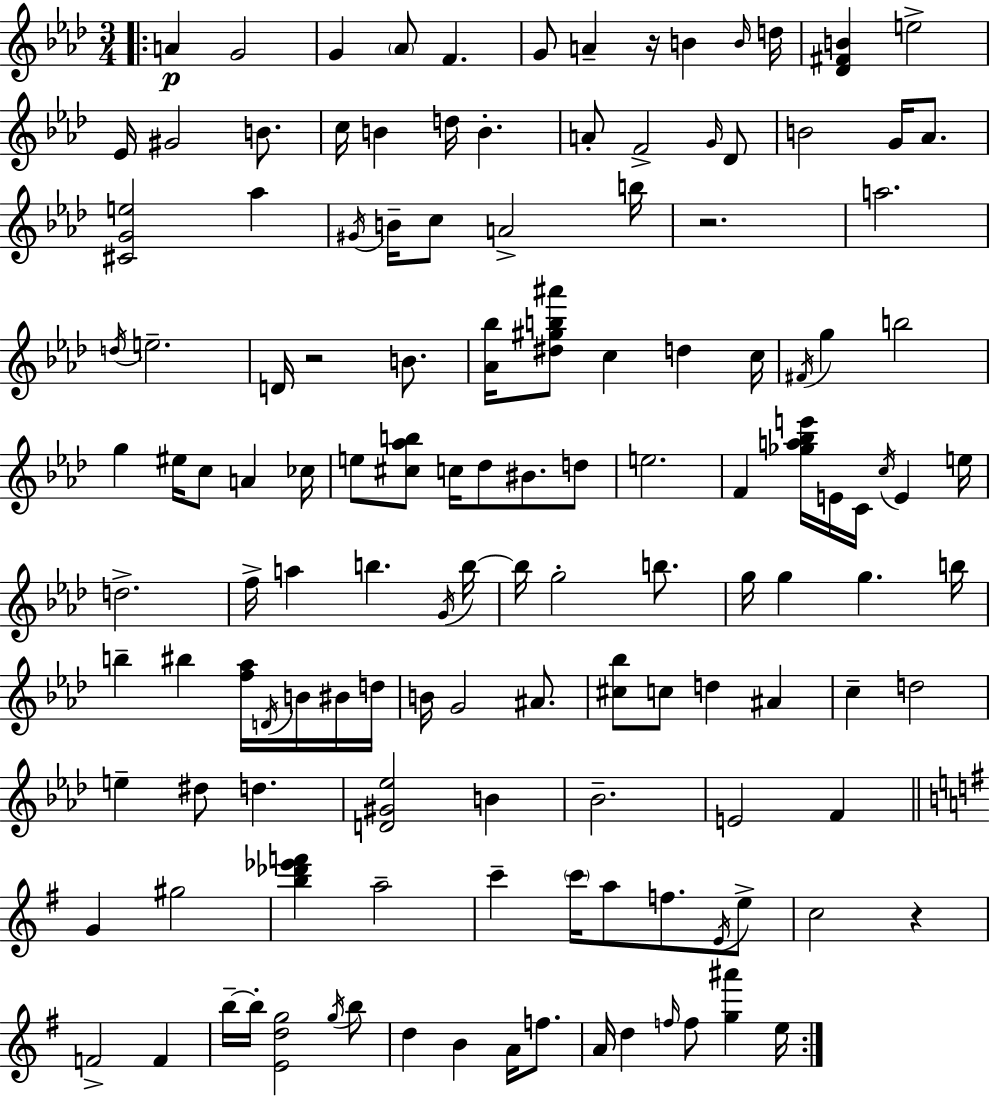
{
  \clef treble
  \numericTimeSignature
  \time 3/4
  \key f \minor
  \repeat volta 2 { \bar ".|:" a'4\p g'2 | g'4 \parenthesize aes'8 f'4. | g'8 a'4-- r16 b'4 \grace { b'16 } d''16 | <des' fis' b'>4 e''2-> | \break ees'16 gis'2 b'8. | c''16 b'4 d''16 b'4.-. | a'8-. f'2-> \grace { g'16 } des'8 | b'2 g'16 aes'8. | \break <cis' g' e''>2 aes''4 | \acciaccatura { gis'16 } b'16-- c''8 a'2-> b''16 | r2. | a''2. | \break \acciaccatura { d''16 } e''2.-- | d'16 r2 b'8. | <aes' bes''>16 <dis'' gis'' b'' ais'''>8 c''4 d''4 c''16 | \acciaccatura { fis'16 } g''4 b''2 | \break g''4 eis''16 c''8 a'4 ces''16 | e''8 <cis'' aes'' b''>8 c''16 des''8 bis'8. d''8 | e''2. | f'4 <ges'' a'' bes'' e'''>16 e'16 c'16 \acciaccatura { c''16 } e'4 e''16 | \break d''2.-> | f''16-> a''4 b''4. \acciaccatura { g'16 } b''16~ | b''16 g''2-. b''8. | g''16 g''4 g''4. b''16 | \break b''4-- bis''4 <f'' aes''>16 \acciaccatura { d'16 } b'16 bis'16 d''16 | b'16 g'2 ais'8. | <cis'' bes''>8 c''8 d''4 ais'4 | c''4-- d''2 | \break e''4-- dis''8 d''4. | <d' gis' ees''>2 b'4 | bes'2.-- | e'2 f'4 | \break \bar "||" \break \key e \minor g'4 gis''2 | <b'' des''' ees''' f'''>4 a''2-- | c'''4-- \parenthesize c'''16 a''8 f''8. \acciaccatura { e'16 } e''8-> | c''2 r4 | \break f'2-> f'4 | b''16--~ b''16-. <e' d'' g''>2 \acciaccatura { g''16 } b''8 | d''4 b'4 a'16 f''8. | a'16 d''4 \grace { f''16 } f''8 <g'' ais'''>4 e''16 | \break }
}